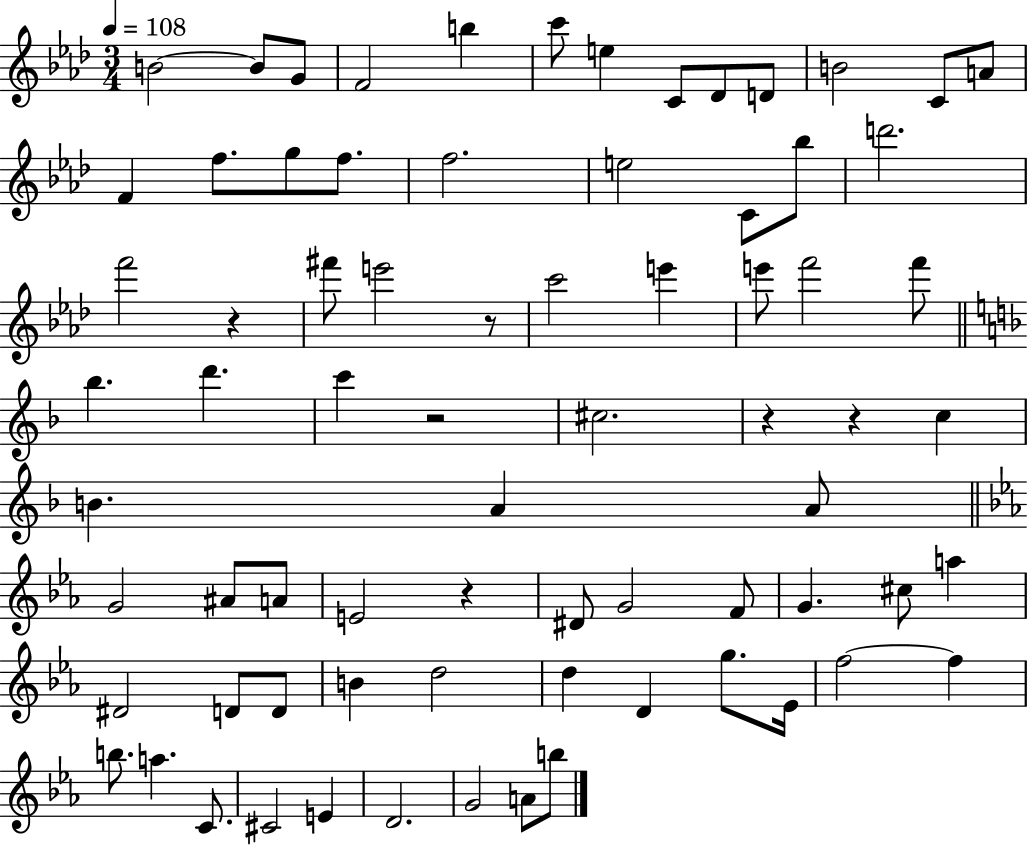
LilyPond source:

{
  \clef treble
  \numericTimeSignature
  \time 3/4
  \key aes \major
  \tempo 4 = 108
  b'2~ b'8 g'8 | f'2 b''4 | c'''8 e''4 c'8 des'8 d'8 | b'2 c'8 a'8 | \break f'4 f''8. g''8 f''8. | f''2. | e''2 c'8 bes''8 | d'''2. | \break f'''2 r4 | fis'''8 e'''2 r8 | c'''2 e'''4 | e'''8 f'''2 f'''8 | \break \bar "||" \break \key f \major bes''4. d'''4. | c'''4 r2 | cis''2. | r4 r4 c''4 | \break b'4. a'4 a'8 | \bar "||" \break \key c \minor g'2 ais'8 a'8 | e'2 r4 | dis'8 g'2 f'8 | g'4. cis''8 a''4 | \break dis'2 d'8 d'8 | b'4 d''2 | d''4 d'4 g''8. ees'16 | f''2~ f''4 | \break b''8. a''4. c'8. | cis'2 e'4 | d'2. | g'2 a'8 b''8 | \break \bar "|."
}